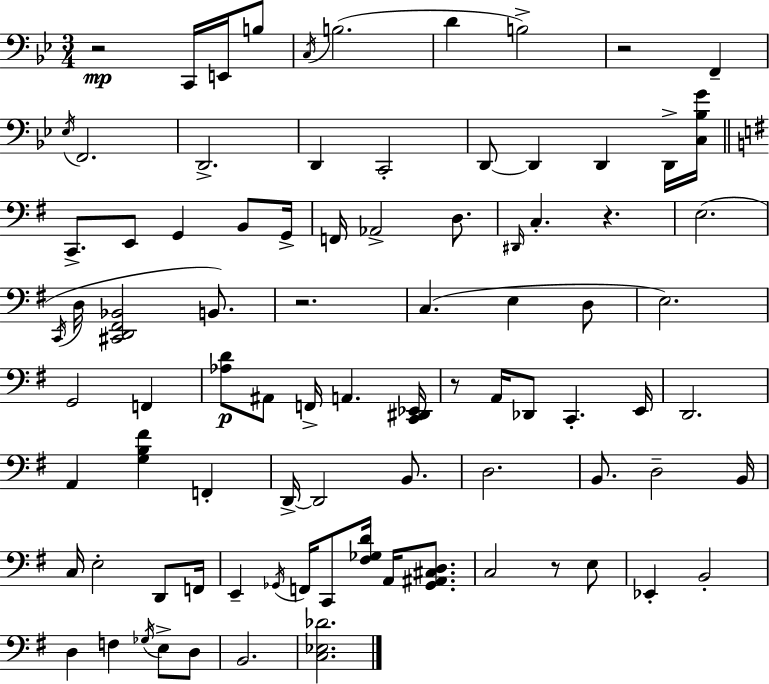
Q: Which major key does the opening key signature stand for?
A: Bb major